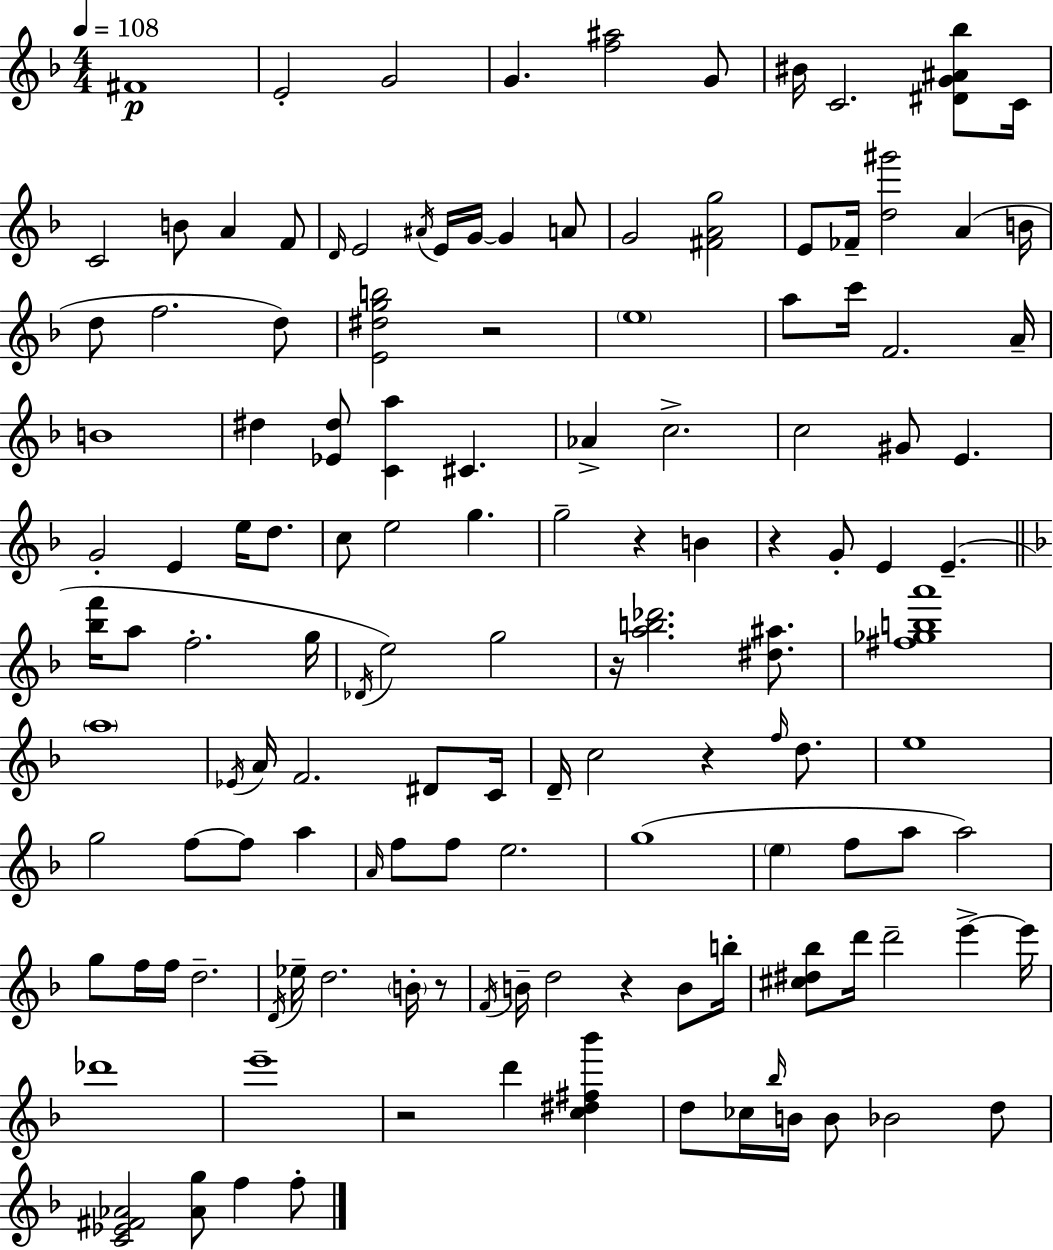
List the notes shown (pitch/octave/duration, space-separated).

F#4/w E4/h G4/h G4/q. [F5,A#5]/h G4/e B#4/s C4/h. [D#4,G4,A#4,Bb5]/e C4/s C4/h B4/e A4/q F4/e {D4/s} E4/h {A#4/s} E4/s G4/s G4/q A4/e G4/h [F#4,A4,G5]/h E4/e Fb4/s [D5,G#6]/h A4/q B4/s D5/e F5/h. D5/e [E4,D#5,G5,B5]/h R/h E5/w A5/e C6/s F4/h. A4/s B4/w D#5/q [Eb4,D#5]/e [C4,A5]/q C#4/q. Ab4/q C5/h. C5/h G#4/e E4/q. G4/h E4/q E5/s D5/e. C5/e E5/h G5/q. G5/h R/q B4/q R/q G4/e E4/q E4/q. [Bb5,F6]/s A5/e F5/h. G5/s {Db4/s} E5/h G5/h R/s [A5,B5,Db6]/h. [D#5,A#5]/e. [F#5,Gb5,B5,A6]/w A5/w {Eb4/s} A4/s F4/h. D#4/e C4/s D4/s C5/h R/q {F5/s} D5/e. E5/w G5/h F5/e F5/e A5/q {A4/s} F5/e F5/e E5/h. G5/w E5/q F5/e A5/e A5/h G5/e F5/s F5/s D5/h. {D4/s} Eb5/s D5/h. B4/s R/e {F4/s} B4/s D5/h R/q B4/e B5/s [C#5,D#5,Bb5]/e D6/s D6/h E6/q E6/s Db6/w E6/w R/h D6/q [C5,D#5,F#5,Bb6]/q D5/e Cb5/s {Bb5/s} B4/s B4/e Bb4/h D5/e [C4,Eb4,F#4,Ab4]/h [Ab4,G5]/e F5/q F5/e